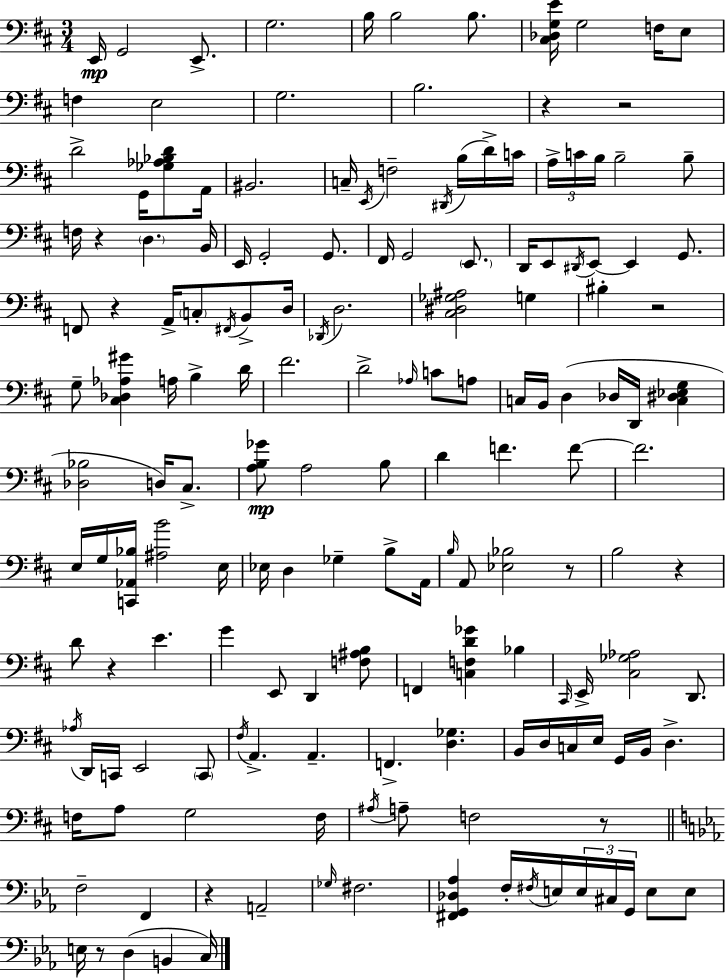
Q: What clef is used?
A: bass